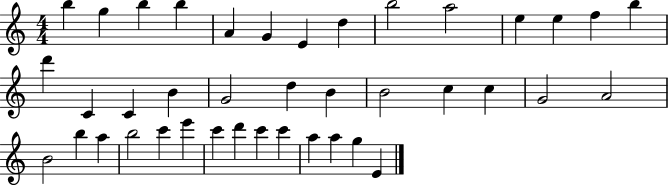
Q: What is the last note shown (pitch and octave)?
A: E4